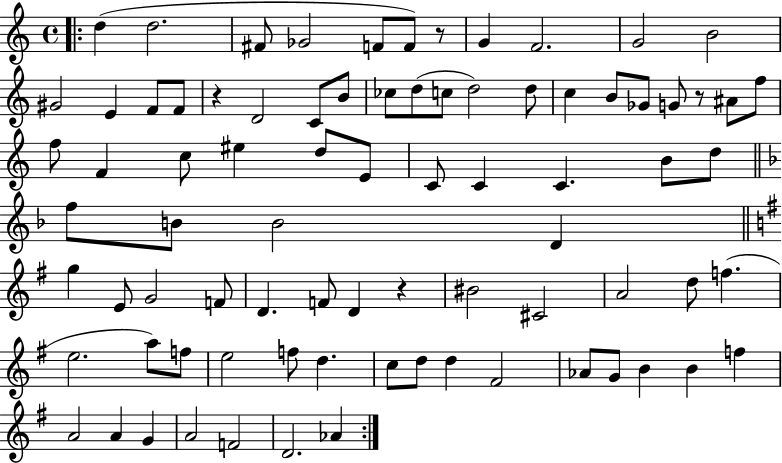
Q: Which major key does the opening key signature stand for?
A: C major